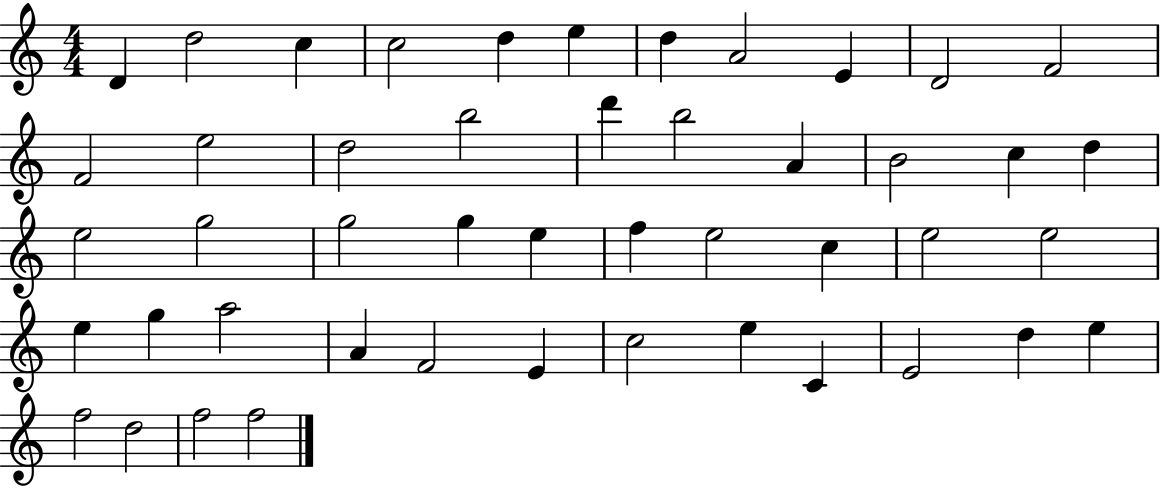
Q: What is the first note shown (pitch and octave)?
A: D4